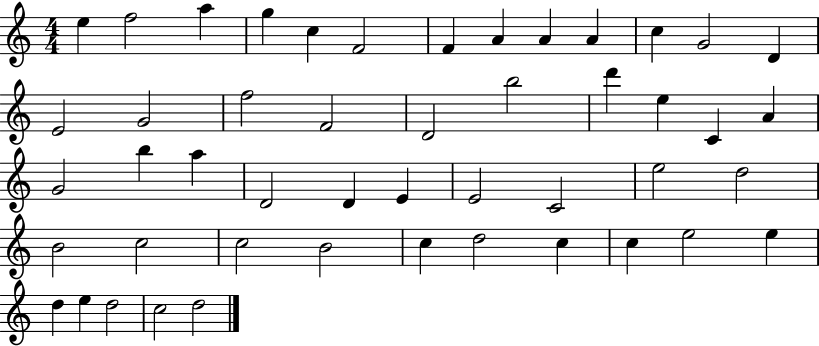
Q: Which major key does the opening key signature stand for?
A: C major